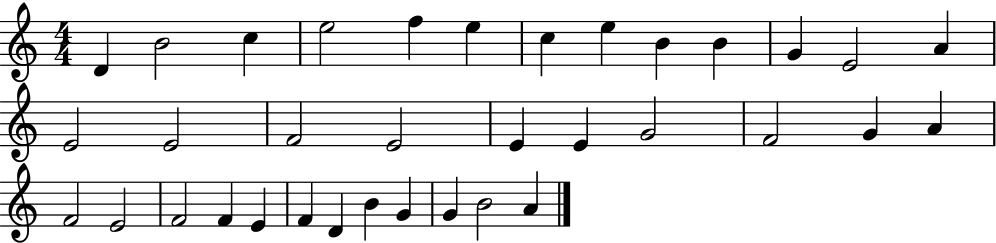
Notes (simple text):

D4/q B4/h C5/q E5/h F5/q E5/q C5/q E5/q B4/q B4/q G4/q E4/h A4/q E4/h E4/h F4/h E4/h E4/q E4/q G4/h F4/h G4/q A4/q F4/h E4/h F4/h F4/q E4/q F4/q D4/q B4/q G4/q G4/q B4/h A4/q